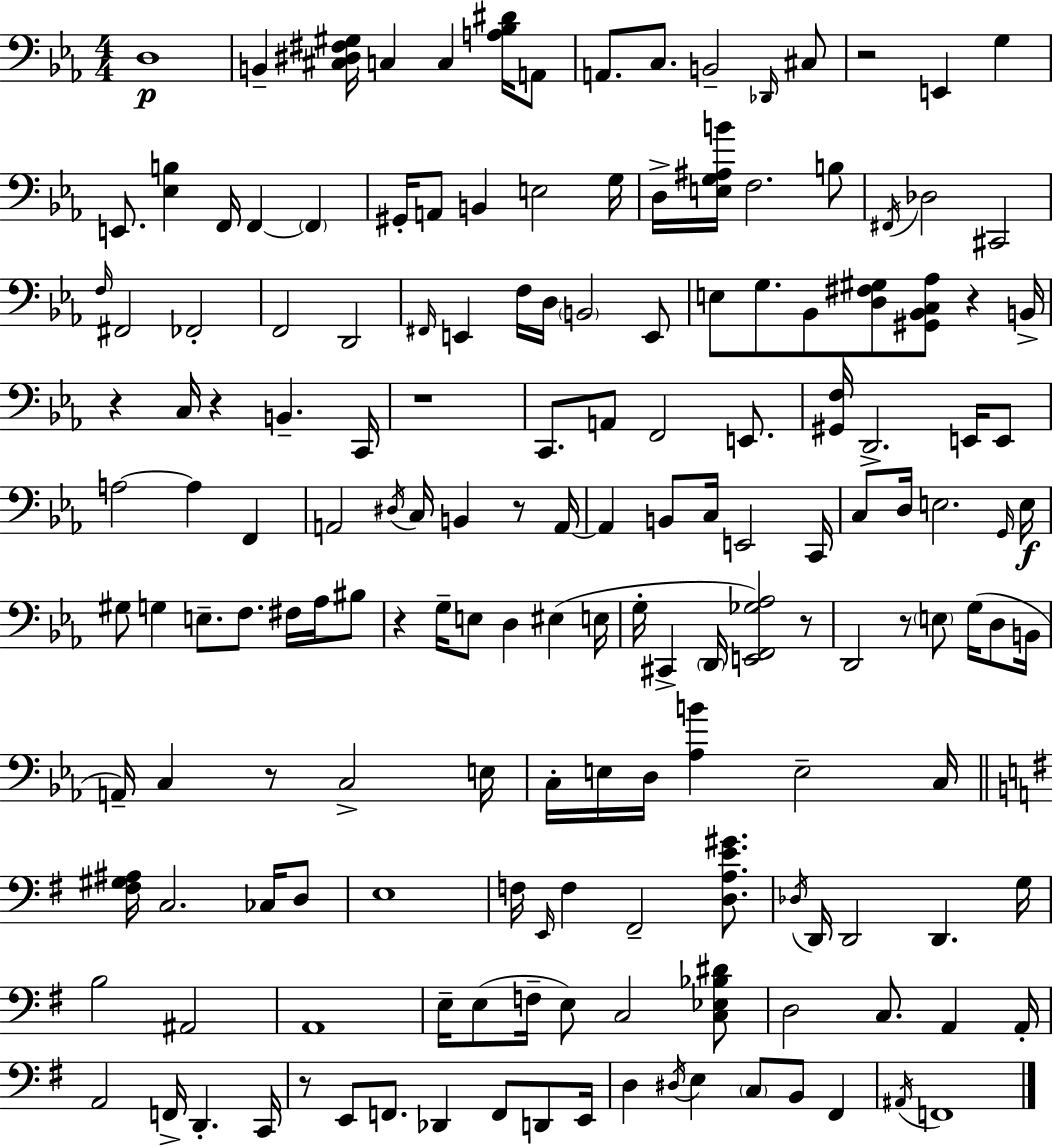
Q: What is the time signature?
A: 4/4